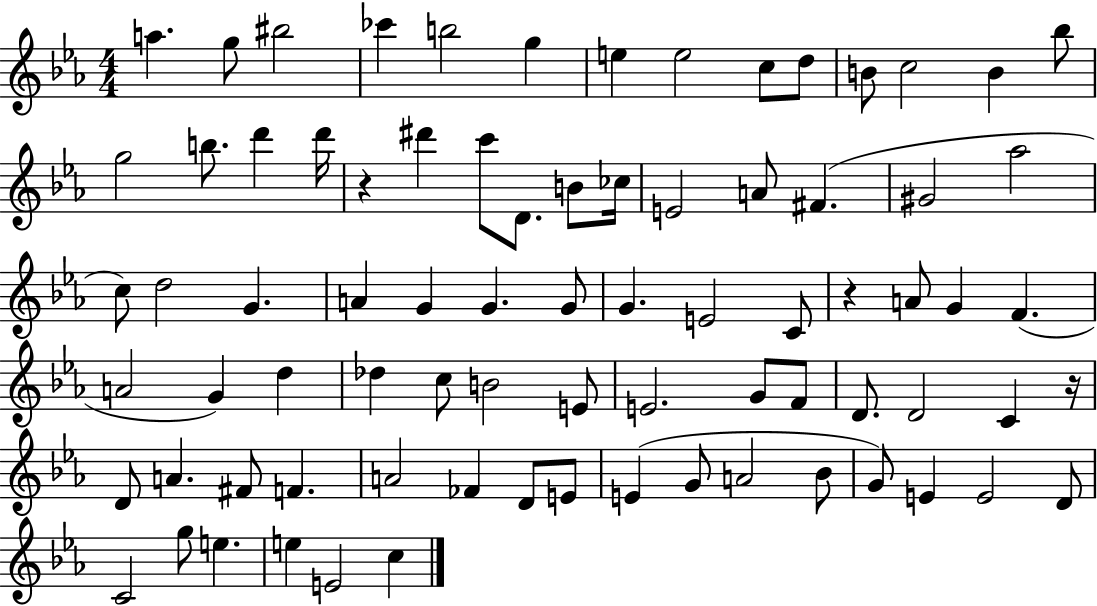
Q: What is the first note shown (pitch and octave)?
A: A5